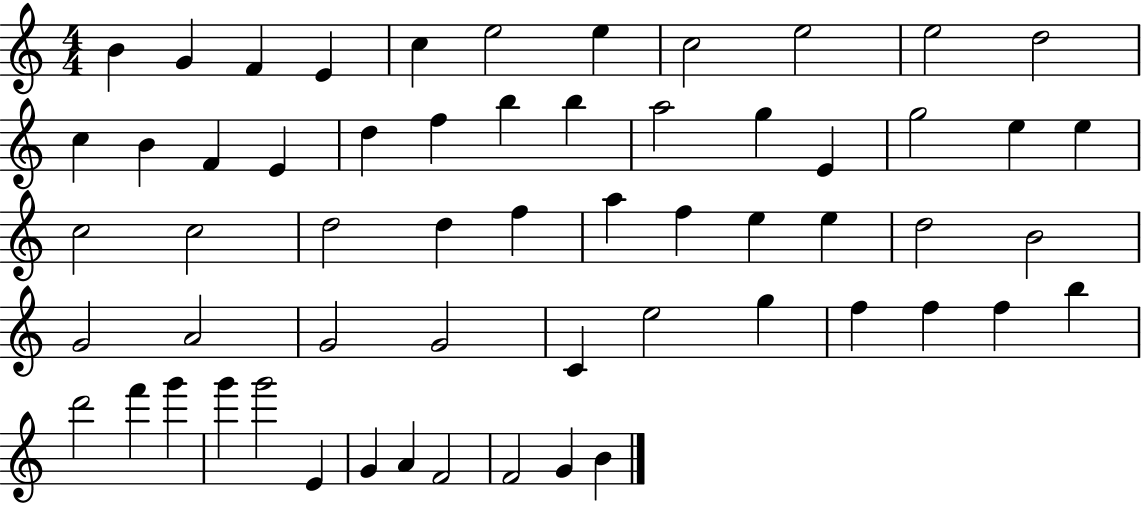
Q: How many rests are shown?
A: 0